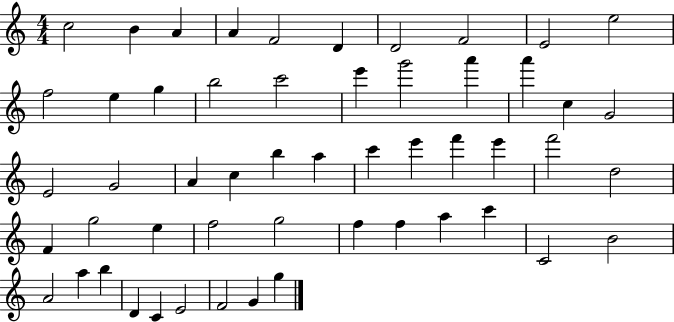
{
  \clef treble
  \numericTimeSignature
  \time 4/4
  \key c \major
  c''2 b'4 a'4 | a'4 f'2 d'4 | d'2 f'2 | e'2 e''2 | \break f''2 e''4 g''4 | b''2 c'''2 | e'''4 g'''2 a'''4 | a'''4 c''4 g'2 | \break e'2 g'2 | a'4 c''4 b''4 a''4 | c'''4 e'''4 f'''4 e'''4 | f'''2 d''2 | \break f'4 g''2 e''4 | f''2 g''2 | f''4 f''4 a''4 c'''4 | c'2 b'2 | \break a'2 a''4 b''4 | d'4 c'4 e'2 | f'2 g'4 g''4 | \bar "|."
}